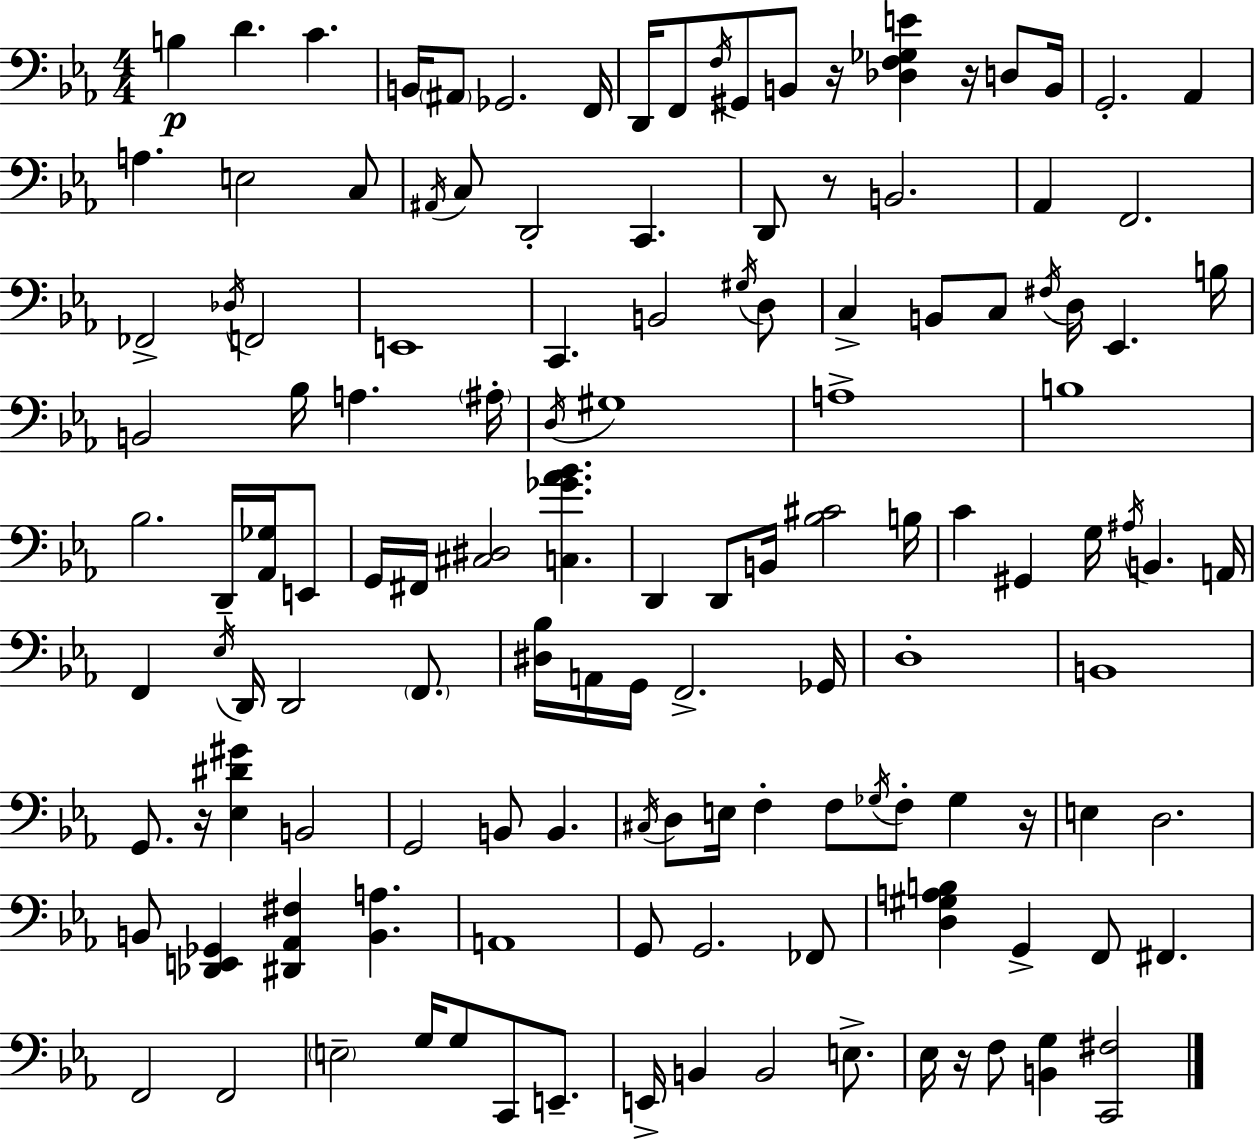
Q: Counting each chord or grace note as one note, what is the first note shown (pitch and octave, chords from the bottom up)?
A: B3